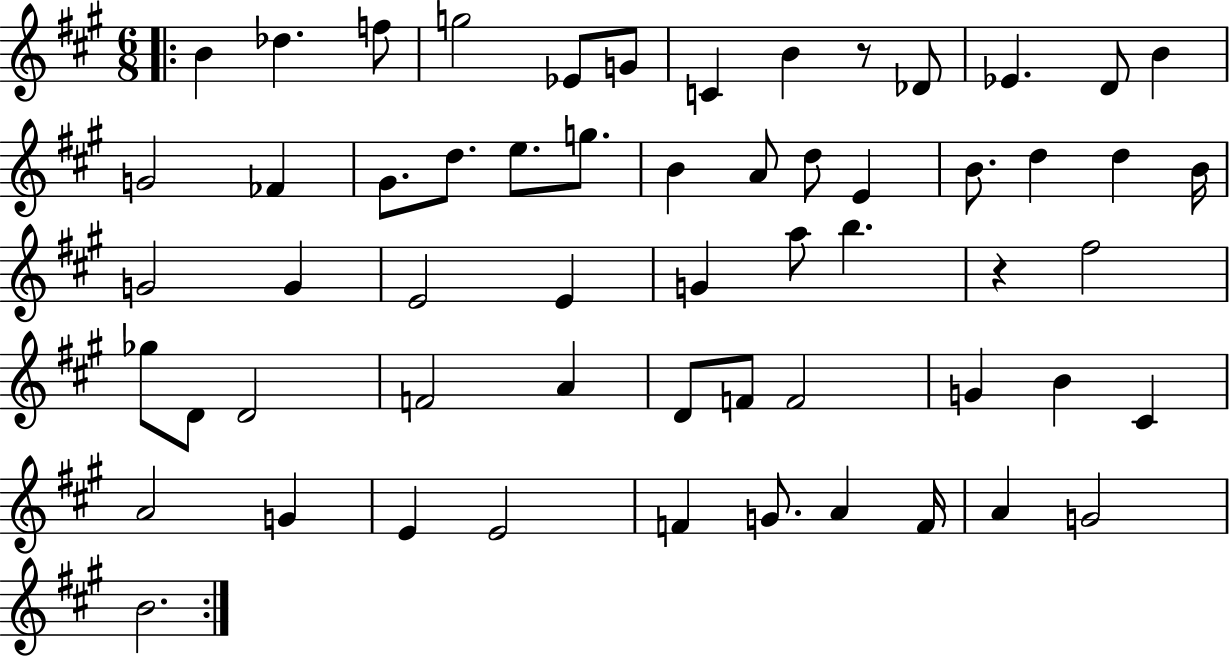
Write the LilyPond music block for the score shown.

{
  \clef treble
  \numericTimeSignature
  \time 6/8
  \key a \major
  \repeat volta 2 { \bar ".|:" b'4 des''4. f''8 | g''2 ees'8 g'8 | c'4 b'4 r8 des'8 | ees'4. d'8 b'4 | \break g'2 fes'4 | gis'8. d''8. e''8. g''8. | b'4 a'8 d''8 e'4 | b'8. d''4 d''4 b'16 | \break g'2 g'4 | e'2 e'4 | g'4 a''8 b''4. | r4 fis''2 | \break ges''8 d'8 d'2 | f'2 a'4 | d'8 f'8 f'2 | g'4 b'4 cis'4 | \break a'2 g'4 | e'4 e'2 | f'4 g'8. a'4 f'16 | a'4 g'2 | \break b'2. | }
}